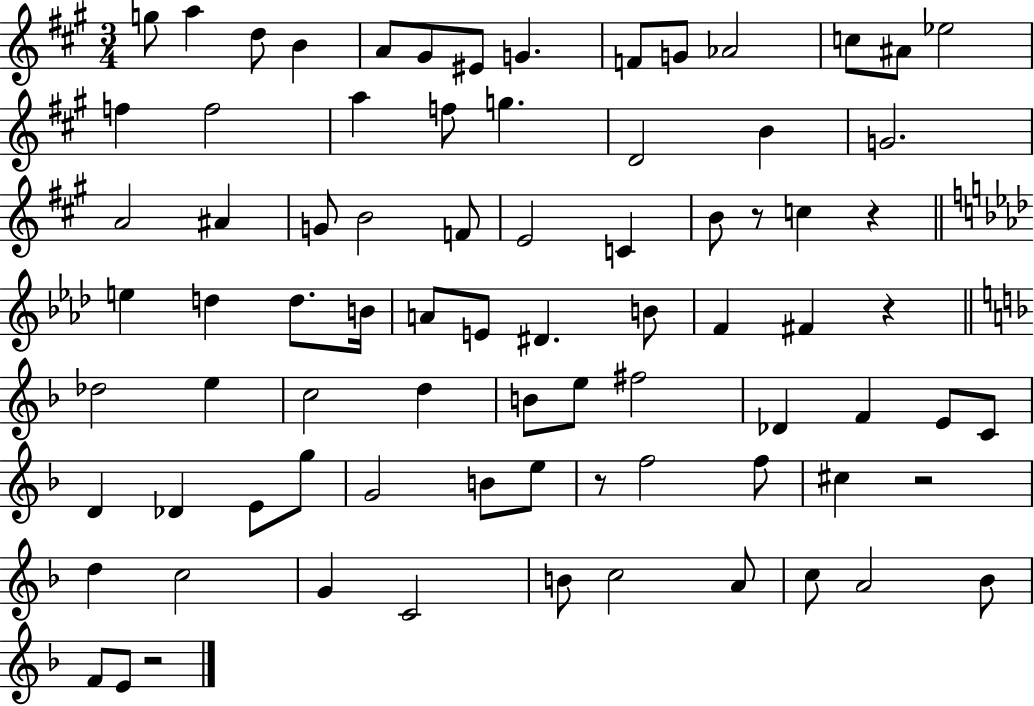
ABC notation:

X:1
T:
M:3/4
L:1/8
K:A
=g a2 d B2 | A G ^E =G3 | =F =G _A4 | =c ^A _e4 |
=f2 =f4 | a2 =f =g3 | D4 B2 | =G6 |
A4 ^A2 | =G B4 =F | E4 =C2 | B z =c2 z2 ||
K:Fm
=e2 =d2 =d3/2 =B/2 | =A =E ^D3 =B | F2 ^F2 z2 ||
K:Dm
_d4 e2 | c4 d2 | =B e ^f4 | _D2 F2 E C |
D2 _D2 E g | G4 =B e | z f4 f | ^c2 z4 |
d2 c4 | G2 C4 | =B c4 A | c A4 B |
F E z4 |]